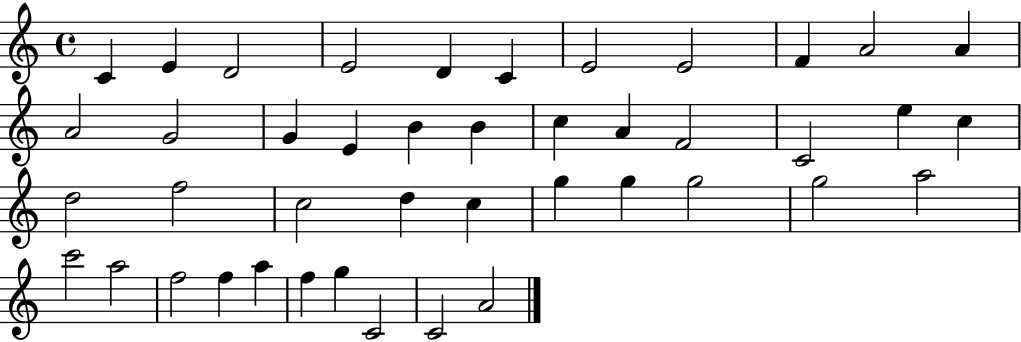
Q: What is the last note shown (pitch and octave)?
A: A4